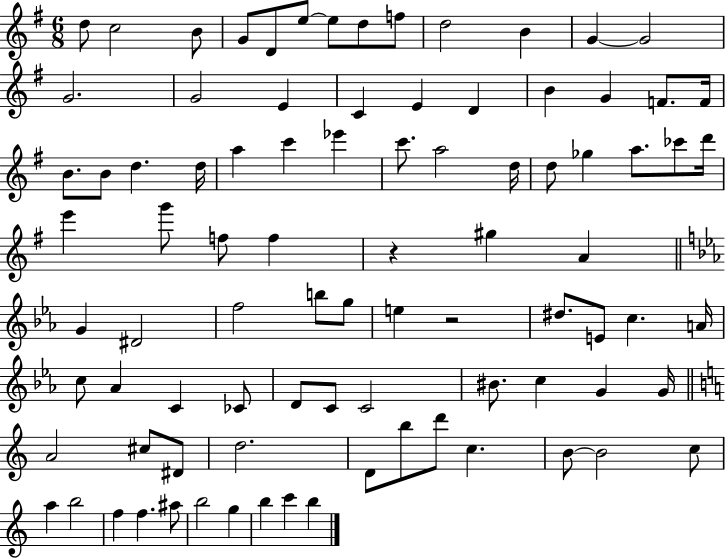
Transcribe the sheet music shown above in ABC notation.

X:1
T:
M:6/8
L:1/8
K:G
d c4 B | G D e- e d =f | d4 B2 | G2- G4 |
G6 | G4 E2 | C2 E2 D2 | B2 G2 =F3/2 =F/2 |
B3/2 B d3 d/2 | a2 c'2 _e'2 | c'3/2 a4 d/2 | d _g2 a3/2 _c' d'/2 |
e'2 g' =f =f2 | z2 ^g2 A2 ||
K:Eb
G2 ^D4 | f4 =b g | =e2 z4 | ^d3/2 =E c3 =A/2 |
c A2 C2 _C | D C C4 | ^B3/2 c2 G2 G/2 ||
K:Am
A4 ^c ^D | d6 | D b d' c3 | B- B4 c |
a2 b4 | f2 f3 ^a | b4 g2 | b2 c'2 b2 |]